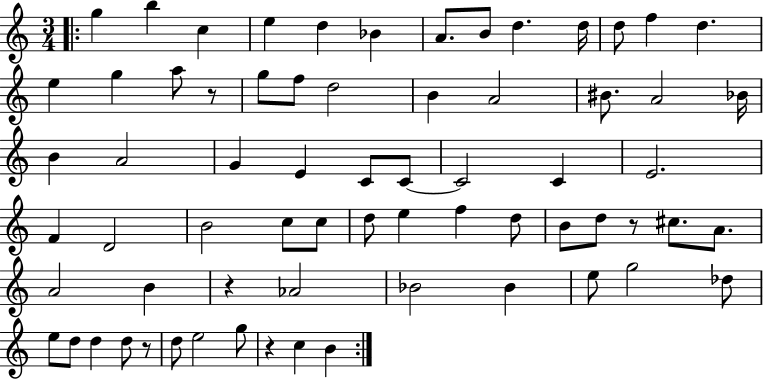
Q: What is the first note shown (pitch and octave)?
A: G5